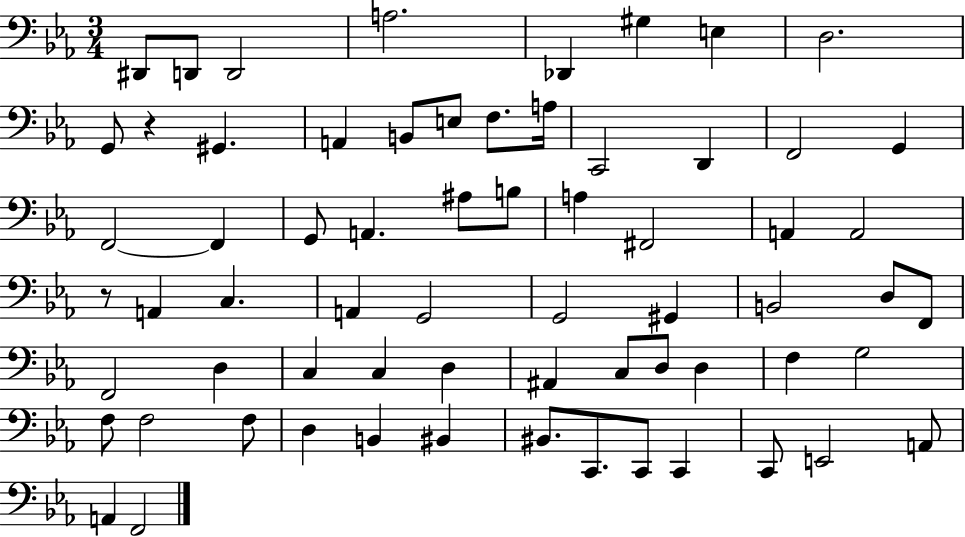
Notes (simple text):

D#2/e D2/e D2/h A3/h. Db2/q G#3/q E3/q D3/h. G2/e R/q G#2/q. A2/q B2/e E3/e F3/e. A3/s C2/h D2/q F2/h G2/q F2/h F2/q G2/e A2/q. A#3/e B3/e A3/q F#2/h A2/q A2/h R/e A2/q C3/q. A2/q G2/h G2/h G#2/q B2/h D3/e F2/e F2/h D3/q C3/q C3/q D3/q A#2/q C3/e D3/e D3/q F3/q G3/h F3/e F3/h F3/e D3/q B2/q B#2/q B#2/e. C2/e. C2/e C2/q C2/e E2/h A2/e A2/q F2/h